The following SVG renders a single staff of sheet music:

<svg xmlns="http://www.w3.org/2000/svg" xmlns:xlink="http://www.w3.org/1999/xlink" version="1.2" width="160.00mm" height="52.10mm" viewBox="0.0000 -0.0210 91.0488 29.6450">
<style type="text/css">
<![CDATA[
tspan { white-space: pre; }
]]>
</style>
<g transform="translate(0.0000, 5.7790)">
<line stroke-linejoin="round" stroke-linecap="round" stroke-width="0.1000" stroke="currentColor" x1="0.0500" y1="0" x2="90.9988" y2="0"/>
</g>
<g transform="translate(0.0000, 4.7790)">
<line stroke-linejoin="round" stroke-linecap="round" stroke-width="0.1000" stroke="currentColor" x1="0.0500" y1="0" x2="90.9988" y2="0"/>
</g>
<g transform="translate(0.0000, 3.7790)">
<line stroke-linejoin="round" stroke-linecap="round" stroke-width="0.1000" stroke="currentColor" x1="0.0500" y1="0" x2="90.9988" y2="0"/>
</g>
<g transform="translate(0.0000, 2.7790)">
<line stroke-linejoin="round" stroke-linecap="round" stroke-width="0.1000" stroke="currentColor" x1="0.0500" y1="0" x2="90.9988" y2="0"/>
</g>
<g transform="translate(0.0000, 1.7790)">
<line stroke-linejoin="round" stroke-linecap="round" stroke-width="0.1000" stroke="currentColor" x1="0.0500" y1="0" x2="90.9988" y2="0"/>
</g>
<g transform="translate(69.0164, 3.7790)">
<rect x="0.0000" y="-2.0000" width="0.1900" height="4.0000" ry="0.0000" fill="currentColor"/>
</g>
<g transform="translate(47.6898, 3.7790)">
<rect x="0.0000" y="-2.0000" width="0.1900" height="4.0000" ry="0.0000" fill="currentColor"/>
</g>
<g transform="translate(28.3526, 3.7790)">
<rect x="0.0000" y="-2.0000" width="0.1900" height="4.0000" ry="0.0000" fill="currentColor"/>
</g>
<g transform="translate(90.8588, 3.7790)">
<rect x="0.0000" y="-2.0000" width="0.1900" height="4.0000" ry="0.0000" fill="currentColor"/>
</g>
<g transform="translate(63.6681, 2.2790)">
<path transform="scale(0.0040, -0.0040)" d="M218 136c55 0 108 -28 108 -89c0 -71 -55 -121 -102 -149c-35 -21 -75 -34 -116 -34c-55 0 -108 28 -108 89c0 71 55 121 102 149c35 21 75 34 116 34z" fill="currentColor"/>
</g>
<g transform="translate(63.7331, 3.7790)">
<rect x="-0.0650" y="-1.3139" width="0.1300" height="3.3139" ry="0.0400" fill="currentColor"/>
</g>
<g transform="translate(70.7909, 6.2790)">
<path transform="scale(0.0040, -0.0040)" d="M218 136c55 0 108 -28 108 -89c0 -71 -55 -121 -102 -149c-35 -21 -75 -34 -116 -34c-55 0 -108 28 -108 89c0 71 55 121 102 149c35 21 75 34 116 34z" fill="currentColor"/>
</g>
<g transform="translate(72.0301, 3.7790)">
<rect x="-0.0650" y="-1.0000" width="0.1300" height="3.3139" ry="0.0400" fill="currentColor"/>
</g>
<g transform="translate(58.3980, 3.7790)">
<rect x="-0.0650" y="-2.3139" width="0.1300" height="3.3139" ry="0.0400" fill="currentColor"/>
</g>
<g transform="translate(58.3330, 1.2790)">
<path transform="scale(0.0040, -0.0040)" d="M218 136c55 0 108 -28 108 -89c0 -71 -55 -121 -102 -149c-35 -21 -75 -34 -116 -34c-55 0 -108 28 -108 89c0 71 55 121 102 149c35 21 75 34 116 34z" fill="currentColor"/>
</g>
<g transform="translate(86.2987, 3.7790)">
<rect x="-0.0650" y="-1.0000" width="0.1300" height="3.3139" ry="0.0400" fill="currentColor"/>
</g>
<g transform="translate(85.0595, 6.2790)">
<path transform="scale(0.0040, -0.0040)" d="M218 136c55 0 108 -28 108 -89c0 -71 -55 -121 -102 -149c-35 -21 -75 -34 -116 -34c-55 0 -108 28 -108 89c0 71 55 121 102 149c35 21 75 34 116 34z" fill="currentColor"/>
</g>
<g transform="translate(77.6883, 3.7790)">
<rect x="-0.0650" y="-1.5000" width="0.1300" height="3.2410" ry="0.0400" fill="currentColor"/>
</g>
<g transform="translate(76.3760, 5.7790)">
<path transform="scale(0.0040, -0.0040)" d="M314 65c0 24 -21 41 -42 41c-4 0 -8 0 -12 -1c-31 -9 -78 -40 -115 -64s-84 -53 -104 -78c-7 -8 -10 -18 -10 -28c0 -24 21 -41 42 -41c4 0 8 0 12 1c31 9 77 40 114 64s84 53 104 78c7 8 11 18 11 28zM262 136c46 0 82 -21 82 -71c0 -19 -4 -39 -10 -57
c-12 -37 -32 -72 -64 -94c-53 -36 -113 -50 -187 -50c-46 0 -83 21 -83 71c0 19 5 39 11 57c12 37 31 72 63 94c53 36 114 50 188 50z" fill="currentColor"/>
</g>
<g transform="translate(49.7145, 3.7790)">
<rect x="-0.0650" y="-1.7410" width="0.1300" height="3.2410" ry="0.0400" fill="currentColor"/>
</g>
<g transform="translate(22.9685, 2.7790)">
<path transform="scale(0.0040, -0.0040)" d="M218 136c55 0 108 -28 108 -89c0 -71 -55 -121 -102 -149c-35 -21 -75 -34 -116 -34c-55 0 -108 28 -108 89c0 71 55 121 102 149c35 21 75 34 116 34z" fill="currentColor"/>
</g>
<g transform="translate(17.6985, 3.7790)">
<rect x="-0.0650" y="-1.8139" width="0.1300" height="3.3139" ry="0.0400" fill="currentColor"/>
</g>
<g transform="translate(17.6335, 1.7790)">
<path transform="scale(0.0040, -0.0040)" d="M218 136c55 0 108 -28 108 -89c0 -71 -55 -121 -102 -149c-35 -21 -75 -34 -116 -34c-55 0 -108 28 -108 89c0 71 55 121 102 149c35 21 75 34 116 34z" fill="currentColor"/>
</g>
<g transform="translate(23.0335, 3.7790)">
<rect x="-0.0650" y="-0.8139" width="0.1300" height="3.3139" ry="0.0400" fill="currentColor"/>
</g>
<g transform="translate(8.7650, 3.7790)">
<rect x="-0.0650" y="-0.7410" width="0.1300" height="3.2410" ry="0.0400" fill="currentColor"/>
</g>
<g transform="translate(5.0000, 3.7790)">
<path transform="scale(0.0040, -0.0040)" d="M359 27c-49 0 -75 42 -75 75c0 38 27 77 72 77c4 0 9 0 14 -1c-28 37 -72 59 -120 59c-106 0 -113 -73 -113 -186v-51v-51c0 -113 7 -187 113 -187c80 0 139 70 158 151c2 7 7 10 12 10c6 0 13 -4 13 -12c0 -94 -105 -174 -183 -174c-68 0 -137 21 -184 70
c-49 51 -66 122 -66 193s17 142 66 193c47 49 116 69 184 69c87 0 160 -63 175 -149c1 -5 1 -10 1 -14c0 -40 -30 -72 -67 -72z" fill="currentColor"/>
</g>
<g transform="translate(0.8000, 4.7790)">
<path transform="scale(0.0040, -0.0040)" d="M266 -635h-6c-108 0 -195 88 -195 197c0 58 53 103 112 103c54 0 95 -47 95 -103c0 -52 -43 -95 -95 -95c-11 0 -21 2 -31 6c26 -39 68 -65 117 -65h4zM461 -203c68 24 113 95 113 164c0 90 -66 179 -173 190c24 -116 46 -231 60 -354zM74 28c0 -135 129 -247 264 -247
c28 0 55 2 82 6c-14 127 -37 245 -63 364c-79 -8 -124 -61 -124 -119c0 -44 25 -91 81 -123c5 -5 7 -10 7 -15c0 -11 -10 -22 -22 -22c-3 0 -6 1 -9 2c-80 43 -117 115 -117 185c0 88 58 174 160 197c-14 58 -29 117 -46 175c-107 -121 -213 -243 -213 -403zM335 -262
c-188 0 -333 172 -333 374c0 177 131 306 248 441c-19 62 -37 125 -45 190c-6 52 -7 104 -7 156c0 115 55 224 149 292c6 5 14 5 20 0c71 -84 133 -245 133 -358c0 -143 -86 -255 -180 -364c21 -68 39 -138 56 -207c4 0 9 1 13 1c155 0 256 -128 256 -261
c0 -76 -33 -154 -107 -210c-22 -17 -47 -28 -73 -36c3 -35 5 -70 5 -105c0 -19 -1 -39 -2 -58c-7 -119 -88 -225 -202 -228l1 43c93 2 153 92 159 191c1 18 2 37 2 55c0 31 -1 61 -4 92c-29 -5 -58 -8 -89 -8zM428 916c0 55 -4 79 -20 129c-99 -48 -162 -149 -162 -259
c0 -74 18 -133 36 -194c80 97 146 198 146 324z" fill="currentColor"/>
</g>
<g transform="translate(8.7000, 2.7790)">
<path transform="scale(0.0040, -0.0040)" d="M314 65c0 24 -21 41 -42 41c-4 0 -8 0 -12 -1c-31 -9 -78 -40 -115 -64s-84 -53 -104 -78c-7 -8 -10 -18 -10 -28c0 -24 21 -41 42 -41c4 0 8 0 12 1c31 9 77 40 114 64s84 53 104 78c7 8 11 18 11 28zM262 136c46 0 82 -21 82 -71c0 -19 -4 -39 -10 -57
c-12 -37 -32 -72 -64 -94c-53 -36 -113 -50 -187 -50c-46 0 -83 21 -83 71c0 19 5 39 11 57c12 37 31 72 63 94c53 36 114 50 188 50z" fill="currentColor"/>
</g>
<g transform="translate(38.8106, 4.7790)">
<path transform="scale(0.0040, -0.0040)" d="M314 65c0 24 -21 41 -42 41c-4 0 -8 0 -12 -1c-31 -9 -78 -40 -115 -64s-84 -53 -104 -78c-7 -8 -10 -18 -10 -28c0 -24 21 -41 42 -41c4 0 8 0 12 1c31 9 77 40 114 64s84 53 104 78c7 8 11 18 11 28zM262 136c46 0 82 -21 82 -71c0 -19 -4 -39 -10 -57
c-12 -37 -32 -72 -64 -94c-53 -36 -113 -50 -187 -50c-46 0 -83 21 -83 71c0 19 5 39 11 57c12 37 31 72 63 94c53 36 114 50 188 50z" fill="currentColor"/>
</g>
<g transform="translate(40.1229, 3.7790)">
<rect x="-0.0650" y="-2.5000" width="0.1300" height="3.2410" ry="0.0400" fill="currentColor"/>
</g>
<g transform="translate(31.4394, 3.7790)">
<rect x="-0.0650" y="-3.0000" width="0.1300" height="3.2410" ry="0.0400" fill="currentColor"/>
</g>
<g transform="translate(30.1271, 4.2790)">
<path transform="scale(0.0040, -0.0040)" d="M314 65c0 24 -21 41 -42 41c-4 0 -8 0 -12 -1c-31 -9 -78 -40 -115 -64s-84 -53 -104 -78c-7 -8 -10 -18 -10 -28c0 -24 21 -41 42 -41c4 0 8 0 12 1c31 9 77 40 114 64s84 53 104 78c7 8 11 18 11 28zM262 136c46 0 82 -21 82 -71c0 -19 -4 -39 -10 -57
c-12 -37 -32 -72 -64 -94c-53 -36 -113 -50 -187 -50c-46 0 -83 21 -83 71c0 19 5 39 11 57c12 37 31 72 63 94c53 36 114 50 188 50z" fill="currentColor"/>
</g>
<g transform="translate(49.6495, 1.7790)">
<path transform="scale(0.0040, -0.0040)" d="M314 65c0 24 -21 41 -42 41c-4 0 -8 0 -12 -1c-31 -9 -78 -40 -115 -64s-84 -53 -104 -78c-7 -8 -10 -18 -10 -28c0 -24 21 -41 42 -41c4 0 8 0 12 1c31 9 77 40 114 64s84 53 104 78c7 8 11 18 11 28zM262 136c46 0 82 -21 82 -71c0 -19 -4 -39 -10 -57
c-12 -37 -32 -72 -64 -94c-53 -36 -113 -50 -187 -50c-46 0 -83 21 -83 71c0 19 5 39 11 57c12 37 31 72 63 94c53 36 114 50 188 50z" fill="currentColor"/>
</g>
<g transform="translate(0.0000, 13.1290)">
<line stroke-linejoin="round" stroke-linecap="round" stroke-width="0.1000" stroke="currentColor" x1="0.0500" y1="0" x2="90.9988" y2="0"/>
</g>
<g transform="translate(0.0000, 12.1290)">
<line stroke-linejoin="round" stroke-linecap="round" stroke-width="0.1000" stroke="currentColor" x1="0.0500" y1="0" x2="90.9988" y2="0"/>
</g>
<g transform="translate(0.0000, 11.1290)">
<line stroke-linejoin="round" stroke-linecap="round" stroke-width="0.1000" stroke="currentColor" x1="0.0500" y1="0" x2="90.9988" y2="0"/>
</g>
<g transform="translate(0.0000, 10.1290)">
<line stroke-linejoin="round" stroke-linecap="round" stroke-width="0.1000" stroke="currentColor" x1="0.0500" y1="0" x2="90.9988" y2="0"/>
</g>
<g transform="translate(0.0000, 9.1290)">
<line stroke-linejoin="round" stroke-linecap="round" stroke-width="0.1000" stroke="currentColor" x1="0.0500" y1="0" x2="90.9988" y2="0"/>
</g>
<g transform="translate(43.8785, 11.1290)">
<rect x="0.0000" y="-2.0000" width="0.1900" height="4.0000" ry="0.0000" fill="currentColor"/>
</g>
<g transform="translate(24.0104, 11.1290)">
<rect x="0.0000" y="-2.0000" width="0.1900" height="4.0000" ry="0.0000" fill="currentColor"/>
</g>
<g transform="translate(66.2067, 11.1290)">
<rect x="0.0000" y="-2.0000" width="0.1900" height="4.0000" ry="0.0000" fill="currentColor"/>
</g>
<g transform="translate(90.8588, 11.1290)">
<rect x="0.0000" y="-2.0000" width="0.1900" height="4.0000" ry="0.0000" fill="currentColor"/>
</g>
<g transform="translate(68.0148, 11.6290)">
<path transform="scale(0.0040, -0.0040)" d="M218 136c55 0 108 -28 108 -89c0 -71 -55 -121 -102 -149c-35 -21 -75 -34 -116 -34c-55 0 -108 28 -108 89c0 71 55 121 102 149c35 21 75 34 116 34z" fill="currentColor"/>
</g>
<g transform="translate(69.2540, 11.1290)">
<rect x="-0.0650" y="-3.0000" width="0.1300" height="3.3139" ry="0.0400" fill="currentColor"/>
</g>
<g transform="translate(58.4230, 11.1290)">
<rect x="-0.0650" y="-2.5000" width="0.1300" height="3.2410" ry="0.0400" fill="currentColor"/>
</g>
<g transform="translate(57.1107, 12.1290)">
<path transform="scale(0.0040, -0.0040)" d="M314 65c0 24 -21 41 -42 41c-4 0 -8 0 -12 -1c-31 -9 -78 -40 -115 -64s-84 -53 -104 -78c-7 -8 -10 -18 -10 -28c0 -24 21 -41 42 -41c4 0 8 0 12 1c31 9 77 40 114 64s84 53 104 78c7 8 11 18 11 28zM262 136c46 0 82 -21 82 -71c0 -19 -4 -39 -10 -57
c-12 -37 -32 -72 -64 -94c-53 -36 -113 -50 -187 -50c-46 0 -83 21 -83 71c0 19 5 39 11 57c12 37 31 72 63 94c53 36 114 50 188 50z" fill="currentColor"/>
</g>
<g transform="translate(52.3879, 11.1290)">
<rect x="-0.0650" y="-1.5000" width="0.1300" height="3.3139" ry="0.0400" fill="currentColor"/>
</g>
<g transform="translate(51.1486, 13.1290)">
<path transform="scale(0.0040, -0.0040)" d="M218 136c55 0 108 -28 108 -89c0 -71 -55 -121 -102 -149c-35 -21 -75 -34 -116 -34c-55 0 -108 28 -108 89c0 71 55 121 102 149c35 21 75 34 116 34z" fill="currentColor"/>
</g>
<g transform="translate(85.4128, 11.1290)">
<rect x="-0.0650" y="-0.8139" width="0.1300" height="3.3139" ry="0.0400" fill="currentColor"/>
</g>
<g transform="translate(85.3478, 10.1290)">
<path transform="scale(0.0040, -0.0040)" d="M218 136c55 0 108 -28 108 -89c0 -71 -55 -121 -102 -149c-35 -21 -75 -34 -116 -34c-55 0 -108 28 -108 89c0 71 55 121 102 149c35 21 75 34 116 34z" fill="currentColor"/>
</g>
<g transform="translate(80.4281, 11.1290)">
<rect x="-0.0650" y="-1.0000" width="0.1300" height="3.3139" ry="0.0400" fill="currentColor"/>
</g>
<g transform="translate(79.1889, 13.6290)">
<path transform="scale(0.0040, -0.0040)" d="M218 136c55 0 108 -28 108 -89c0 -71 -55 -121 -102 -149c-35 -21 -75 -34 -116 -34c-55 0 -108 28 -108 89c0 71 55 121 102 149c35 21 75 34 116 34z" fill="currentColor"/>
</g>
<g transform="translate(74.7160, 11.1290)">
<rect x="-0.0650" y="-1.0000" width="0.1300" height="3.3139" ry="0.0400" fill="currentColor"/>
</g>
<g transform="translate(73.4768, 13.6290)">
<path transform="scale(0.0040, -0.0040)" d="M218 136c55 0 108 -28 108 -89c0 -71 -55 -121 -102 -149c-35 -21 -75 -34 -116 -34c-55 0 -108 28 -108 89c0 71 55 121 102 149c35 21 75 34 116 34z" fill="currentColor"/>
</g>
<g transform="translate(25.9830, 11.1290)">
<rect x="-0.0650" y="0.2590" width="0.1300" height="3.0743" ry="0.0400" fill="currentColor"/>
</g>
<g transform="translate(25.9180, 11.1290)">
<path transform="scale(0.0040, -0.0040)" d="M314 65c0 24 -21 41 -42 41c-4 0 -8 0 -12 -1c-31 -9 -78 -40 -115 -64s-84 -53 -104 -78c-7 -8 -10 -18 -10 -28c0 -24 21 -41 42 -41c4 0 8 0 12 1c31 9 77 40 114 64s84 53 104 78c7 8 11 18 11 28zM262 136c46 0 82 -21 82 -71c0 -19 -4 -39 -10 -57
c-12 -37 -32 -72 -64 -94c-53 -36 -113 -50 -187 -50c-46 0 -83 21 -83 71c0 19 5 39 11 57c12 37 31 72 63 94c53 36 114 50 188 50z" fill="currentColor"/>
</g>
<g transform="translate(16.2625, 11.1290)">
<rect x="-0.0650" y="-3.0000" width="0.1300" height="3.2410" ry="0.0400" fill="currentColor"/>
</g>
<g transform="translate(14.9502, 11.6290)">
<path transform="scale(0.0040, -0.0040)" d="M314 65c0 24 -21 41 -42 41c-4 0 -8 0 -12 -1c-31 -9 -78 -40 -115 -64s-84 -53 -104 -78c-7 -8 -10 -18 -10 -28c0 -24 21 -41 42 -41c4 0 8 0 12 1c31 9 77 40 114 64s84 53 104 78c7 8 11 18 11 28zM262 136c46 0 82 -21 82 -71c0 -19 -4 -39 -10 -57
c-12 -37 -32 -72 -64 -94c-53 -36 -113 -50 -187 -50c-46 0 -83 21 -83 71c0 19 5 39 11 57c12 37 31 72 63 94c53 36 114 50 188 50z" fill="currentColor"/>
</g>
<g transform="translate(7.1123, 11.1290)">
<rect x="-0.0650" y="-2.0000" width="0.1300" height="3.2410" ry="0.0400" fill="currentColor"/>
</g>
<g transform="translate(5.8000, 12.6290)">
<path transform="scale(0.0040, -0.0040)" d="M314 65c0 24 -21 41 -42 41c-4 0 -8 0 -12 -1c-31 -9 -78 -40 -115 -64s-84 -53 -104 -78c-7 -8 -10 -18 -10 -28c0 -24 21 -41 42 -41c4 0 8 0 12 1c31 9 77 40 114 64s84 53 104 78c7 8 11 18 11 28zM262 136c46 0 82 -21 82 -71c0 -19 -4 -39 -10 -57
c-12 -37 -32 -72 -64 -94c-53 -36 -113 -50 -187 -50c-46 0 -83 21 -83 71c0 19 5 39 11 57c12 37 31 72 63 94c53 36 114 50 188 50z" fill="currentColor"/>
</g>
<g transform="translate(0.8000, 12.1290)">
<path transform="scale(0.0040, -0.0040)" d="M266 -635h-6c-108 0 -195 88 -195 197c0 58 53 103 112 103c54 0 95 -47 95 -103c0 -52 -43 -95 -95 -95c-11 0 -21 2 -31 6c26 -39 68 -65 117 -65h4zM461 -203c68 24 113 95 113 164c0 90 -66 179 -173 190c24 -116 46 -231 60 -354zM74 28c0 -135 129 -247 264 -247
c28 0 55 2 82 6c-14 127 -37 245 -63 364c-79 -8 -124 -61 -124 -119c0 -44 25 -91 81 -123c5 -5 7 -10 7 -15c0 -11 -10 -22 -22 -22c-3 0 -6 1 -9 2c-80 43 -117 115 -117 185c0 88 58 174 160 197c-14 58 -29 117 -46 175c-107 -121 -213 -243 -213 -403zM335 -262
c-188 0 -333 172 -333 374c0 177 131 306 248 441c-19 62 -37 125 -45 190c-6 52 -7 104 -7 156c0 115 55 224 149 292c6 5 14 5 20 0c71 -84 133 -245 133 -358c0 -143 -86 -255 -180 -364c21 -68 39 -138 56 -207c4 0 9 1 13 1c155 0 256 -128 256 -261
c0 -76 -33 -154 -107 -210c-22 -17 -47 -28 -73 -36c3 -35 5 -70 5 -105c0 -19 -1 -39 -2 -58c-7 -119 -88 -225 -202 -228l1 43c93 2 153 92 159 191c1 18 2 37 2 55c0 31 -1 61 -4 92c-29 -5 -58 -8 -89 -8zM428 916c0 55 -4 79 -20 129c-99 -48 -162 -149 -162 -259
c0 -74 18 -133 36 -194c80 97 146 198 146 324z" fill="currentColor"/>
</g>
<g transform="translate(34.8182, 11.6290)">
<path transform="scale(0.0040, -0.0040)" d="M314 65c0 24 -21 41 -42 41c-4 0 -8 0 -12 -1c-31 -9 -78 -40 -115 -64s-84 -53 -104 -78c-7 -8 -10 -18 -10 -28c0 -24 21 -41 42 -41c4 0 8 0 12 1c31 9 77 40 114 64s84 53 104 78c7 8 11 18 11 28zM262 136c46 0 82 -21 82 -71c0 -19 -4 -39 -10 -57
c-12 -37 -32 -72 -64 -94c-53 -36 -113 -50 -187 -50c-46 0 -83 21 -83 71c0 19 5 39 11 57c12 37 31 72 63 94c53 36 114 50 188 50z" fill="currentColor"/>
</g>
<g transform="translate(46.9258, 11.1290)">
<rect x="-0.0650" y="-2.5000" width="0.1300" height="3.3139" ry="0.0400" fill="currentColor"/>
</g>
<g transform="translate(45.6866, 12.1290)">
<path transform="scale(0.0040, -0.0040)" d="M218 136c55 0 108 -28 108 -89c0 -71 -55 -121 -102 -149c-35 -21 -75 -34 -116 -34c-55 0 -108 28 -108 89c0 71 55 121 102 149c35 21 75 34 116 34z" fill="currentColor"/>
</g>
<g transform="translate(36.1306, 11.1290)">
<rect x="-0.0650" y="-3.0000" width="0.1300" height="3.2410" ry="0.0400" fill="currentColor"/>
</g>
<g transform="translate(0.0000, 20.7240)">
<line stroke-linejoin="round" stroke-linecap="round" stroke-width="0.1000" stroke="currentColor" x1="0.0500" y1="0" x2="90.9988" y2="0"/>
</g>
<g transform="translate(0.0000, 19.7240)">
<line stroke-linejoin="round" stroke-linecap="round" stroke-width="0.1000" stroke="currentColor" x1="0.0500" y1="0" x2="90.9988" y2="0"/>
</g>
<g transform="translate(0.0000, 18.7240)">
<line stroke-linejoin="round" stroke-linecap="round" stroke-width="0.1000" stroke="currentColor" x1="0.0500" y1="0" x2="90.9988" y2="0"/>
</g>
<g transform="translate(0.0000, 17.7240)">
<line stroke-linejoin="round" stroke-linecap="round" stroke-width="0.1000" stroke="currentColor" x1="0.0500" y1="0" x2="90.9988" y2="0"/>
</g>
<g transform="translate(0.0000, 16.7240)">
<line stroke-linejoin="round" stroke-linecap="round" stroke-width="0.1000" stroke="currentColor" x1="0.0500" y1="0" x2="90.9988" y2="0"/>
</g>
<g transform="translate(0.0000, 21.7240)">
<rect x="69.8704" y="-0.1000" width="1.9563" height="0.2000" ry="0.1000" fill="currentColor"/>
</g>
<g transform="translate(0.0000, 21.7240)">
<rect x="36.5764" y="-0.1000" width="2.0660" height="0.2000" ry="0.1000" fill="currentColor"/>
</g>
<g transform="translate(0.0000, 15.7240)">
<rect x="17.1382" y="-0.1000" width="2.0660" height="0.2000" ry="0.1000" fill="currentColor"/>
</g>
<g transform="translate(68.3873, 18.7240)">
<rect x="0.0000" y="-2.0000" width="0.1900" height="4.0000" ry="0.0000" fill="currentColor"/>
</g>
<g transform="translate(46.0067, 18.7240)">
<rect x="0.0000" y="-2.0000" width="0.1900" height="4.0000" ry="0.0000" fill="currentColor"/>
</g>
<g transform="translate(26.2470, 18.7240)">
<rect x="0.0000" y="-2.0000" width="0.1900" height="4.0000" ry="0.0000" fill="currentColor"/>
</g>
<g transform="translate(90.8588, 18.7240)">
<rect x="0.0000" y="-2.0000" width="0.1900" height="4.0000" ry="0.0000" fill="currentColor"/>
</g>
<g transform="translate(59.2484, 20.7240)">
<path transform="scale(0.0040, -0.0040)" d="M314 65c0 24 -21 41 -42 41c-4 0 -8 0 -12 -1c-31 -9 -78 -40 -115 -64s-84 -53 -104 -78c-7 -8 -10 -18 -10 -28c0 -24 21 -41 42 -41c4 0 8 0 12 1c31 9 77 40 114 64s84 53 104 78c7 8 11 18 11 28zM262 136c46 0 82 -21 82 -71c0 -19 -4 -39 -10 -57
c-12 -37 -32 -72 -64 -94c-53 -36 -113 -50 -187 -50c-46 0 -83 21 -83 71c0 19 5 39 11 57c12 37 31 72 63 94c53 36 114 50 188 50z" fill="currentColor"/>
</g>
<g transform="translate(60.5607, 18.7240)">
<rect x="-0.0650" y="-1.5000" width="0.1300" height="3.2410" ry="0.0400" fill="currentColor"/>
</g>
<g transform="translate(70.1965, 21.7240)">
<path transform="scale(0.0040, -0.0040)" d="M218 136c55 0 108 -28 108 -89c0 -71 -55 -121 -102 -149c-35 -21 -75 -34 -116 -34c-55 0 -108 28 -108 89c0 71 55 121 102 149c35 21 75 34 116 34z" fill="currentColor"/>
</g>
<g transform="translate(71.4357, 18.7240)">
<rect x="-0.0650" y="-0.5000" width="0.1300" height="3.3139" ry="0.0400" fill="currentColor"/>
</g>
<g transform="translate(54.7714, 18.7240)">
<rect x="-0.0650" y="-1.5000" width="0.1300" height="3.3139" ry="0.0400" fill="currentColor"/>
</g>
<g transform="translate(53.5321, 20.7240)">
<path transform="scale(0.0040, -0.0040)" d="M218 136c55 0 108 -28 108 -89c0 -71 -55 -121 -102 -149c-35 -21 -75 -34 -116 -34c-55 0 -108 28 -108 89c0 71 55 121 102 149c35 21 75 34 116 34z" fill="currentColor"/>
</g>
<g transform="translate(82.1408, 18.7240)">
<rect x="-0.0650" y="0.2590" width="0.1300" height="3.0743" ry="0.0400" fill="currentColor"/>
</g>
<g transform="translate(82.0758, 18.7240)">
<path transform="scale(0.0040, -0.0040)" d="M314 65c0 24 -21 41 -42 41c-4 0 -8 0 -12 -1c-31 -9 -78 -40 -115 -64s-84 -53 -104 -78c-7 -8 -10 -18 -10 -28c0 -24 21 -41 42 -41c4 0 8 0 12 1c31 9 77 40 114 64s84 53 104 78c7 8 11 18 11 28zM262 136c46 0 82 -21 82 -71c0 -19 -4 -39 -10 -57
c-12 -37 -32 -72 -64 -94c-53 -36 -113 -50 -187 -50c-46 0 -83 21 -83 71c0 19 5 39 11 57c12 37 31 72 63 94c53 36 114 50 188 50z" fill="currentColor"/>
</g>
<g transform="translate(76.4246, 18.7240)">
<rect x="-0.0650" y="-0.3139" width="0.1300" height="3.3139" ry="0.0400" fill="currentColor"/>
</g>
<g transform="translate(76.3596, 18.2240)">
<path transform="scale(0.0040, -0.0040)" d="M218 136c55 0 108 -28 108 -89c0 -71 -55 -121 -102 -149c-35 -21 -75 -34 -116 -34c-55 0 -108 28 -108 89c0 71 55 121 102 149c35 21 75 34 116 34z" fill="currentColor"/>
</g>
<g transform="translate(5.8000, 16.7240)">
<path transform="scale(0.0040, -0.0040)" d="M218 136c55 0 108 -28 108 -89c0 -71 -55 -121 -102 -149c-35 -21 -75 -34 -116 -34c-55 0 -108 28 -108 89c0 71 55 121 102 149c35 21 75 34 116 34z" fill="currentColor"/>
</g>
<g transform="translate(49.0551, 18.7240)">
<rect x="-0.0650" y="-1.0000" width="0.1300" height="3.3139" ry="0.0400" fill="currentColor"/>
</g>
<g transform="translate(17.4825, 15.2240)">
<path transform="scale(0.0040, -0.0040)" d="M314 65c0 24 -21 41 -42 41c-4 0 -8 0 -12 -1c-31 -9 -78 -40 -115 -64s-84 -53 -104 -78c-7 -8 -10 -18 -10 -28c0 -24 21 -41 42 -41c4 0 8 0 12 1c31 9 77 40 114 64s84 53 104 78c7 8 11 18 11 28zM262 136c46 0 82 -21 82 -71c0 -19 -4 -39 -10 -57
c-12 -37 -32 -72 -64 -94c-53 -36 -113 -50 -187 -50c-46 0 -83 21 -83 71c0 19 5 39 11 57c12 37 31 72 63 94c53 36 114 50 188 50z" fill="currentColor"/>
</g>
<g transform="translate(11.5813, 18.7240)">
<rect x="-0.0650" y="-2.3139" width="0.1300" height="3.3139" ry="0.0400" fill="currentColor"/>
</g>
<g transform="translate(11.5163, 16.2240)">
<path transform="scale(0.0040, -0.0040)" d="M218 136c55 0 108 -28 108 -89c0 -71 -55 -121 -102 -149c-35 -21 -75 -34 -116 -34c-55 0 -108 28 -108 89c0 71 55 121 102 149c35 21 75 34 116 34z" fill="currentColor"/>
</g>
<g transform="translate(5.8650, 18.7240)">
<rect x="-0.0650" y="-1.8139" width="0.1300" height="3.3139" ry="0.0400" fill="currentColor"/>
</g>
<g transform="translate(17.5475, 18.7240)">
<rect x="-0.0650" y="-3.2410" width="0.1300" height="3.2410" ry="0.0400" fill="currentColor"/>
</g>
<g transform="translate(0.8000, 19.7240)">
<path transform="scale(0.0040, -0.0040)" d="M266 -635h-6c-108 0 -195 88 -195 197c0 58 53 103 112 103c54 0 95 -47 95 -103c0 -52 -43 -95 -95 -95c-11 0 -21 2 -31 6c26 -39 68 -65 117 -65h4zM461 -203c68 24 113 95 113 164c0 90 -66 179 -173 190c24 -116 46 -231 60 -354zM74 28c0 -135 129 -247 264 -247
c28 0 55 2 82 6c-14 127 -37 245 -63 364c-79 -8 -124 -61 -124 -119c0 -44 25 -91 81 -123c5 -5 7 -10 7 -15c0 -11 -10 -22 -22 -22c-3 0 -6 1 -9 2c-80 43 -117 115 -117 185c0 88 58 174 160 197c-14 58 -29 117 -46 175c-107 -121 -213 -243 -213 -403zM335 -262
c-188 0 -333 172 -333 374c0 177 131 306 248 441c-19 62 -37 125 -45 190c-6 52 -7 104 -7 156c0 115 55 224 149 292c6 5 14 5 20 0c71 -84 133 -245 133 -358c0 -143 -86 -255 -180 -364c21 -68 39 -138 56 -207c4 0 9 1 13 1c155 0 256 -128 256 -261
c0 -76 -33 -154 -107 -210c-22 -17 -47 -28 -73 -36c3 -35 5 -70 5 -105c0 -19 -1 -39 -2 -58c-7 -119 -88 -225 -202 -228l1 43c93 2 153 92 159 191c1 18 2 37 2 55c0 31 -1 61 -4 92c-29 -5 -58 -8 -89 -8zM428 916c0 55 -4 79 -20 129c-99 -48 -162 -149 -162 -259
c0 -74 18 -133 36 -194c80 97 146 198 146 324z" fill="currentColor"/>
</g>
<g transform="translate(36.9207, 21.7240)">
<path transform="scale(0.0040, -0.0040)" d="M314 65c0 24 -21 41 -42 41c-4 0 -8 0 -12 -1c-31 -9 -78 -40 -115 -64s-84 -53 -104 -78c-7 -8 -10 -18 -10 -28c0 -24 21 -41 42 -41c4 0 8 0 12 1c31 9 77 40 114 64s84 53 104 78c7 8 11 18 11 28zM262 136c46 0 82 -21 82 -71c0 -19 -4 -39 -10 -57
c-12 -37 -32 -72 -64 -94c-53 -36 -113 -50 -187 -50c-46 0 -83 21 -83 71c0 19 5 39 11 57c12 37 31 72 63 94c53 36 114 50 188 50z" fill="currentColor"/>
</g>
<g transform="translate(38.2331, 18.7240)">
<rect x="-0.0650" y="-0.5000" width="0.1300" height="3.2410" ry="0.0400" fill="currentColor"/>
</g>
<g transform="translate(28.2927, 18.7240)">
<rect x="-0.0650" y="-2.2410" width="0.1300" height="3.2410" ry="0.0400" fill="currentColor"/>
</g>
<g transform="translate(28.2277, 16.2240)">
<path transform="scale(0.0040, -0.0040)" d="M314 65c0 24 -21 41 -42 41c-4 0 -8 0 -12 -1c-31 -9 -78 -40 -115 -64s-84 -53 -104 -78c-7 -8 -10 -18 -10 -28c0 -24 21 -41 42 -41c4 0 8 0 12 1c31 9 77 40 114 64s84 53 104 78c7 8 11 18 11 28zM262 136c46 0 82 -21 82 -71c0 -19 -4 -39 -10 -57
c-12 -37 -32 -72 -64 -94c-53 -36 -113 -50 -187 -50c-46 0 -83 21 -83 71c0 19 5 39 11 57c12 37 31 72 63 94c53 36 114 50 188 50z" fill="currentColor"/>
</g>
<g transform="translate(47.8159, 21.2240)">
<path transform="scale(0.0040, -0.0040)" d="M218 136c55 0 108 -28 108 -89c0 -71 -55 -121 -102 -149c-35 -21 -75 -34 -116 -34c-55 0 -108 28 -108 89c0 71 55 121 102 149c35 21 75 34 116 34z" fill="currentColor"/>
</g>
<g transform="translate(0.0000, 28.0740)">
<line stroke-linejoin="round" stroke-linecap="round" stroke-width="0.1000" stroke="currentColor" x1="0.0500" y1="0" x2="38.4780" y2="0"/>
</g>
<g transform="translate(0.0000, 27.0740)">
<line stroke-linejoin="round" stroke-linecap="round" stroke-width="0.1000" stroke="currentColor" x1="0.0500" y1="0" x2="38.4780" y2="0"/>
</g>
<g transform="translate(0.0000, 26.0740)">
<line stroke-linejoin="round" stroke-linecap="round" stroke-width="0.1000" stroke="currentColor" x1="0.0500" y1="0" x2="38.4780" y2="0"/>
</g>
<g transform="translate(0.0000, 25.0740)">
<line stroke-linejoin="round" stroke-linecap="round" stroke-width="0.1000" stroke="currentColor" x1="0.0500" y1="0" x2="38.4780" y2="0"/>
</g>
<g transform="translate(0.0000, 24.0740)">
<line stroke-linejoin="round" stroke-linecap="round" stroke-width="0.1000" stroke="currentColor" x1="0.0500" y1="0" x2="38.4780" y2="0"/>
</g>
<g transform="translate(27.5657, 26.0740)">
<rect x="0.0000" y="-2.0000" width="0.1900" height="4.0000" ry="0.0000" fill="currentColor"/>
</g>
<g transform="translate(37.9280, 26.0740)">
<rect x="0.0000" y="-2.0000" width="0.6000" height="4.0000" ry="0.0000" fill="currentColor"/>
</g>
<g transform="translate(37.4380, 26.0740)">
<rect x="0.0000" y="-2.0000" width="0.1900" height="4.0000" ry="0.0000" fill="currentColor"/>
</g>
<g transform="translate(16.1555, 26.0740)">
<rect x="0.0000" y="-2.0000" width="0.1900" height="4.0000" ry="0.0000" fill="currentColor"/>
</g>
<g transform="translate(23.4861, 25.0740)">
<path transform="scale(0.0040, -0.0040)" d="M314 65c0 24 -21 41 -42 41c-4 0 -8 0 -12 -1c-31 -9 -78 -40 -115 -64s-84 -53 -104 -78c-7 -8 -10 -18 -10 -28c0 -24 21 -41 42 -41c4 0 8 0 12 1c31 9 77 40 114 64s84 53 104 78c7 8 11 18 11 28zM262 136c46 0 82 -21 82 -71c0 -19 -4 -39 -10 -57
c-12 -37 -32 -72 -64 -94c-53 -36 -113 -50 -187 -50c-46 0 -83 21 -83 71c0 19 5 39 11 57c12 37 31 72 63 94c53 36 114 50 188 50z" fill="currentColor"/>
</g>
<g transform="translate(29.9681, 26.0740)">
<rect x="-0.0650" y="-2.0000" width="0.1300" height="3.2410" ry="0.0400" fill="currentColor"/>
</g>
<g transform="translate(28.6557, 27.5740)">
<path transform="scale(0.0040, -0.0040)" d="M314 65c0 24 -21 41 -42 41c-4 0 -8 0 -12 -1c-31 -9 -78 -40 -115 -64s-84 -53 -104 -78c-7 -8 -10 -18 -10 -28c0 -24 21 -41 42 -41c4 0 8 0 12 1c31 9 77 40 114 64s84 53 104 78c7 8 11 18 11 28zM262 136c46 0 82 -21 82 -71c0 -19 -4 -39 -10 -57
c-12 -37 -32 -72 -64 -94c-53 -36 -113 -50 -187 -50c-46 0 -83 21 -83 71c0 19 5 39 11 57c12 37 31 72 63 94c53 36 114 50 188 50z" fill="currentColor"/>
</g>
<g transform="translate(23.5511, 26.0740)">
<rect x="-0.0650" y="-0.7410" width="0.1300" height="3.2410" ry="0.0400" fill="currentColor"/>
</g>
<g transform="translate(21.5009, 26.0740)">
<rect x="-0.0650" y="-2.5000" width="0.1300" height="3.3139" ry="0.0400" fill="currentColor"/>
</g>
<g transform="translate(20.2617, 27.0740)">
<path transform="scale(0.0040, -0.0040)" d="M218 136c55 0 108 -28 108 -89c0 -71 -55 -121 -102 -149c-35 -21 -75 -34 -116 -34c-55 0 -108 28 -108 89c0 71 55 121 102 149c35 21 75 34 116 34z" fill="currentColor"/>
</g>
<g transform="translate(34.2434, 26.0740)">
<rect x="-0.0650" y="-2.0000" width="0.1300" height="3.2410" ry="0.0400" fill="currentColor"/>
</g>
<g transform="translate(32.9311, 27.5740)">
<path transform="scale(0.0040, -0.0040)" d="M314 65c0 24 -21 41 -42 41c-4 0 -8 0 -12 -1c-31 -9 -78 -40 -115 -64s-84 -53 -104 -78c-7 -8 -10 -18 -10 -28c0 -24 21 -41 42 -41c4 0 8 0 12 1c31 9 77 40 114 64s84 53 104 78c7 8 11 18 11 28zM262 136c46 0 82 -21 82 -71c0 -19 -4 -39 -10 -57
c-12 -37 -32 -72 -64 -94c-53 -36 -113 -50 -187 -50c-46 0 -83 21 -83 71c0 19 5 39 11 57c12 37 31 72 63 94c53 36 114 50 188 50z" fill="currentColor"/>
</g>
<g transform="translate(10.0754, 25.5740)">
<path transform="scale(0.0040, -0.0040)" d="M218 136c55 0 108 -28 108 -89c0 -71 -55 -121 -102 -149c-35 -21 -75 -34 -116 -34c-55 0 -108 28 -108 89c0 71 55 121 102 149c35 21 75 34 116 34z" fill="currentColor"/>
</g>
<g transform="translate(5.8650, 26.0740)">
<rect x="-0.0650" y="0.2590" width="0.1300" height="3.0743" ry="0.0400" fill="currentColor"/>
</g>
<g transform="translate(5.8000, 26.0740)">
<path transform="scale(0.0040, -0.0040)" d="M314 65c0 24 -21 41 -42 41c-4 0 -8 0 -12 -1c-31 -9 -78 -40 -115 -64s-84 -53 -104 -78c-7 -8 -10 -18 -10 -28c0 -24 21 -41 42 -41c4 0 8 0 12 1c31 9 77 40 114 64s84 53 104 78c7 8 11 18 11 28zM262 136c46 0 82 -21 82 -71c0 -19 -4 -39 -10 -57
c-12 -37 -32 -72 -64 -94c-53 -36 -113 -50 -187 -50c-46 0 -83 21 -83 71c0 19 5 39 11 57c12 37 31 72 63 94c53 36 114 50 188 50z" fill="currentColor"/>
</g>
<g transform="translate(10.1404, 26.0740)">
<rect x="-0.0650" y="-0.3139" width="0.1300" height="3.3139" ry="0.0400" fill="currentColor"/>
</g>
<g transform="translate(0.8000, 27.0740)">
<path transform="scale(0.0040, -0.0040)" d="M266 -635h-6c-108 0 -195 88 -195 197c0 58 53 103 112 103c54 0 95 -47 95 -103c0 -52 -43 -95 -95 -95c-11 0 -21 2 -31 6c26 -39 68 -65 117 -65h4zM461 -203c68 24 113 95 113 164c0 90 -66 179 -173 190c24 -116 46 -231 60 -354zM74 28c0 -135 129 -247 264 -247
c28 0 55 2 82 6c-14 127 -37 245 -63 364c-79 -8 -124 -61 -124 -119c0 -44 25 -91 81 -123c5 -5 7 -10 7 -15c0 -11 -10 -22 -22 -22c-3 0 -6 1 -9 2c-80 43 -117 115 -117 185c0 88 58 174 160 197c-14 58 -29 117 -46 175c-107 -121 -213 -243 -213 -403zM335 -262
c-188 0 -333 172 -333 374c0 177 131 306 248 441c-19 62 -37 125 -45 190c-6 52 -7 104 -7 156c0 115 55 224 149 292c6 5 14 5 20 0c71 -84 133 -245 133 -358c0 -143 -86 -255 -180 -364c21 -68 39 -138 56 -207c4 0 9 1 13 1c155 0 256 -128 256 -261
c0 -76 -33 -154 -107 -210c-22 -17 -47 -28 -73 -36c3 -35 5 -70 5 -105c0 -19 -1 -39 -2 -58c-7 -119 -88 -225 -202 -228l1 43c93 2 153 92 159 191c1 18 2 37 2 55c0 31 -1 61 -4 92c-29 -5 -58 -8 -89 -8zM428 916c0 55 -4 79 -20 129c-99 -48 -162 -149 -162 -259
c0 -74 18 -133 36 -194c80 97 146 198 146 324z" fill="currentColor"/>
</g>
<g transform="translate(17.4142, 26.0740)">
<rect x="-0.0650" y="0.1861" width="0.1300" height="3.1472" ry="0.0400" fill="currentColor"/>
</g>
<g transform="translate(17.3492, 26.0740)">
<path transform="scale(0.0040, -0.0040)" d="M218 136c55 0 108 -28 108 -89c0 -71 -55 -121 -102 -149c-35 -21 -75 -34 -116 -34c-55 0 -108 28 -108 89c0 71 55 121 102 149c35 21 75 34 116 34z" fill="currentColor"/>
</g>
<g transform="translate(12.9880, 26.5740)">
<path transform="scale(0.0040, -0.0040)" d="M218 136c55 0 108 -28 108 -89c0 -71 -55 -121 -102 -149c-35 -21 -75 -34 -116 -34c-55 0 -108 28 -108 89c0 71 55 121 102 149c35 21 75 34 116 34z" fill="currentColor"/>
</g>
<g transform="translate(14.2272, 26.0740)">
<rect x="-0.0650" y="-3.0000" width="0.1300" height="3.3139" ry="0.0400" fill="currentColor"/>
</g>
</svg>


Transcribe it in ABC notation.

X:1
T:
M:C
L:1/8
K:C
d4 f2 d2 | A4 G4 | f4 g2 e2 | D2 E4 D2 |
F4 A4 | B4 A4 | G2 E2 G4 | A2 D2 D2 d2 |
f2 g2 b4 | g4 C4 | D2 E2 E4 | C2 c2 B4 |
B4 c2 A2 | B2 G2 d4 | F4 F4 |]